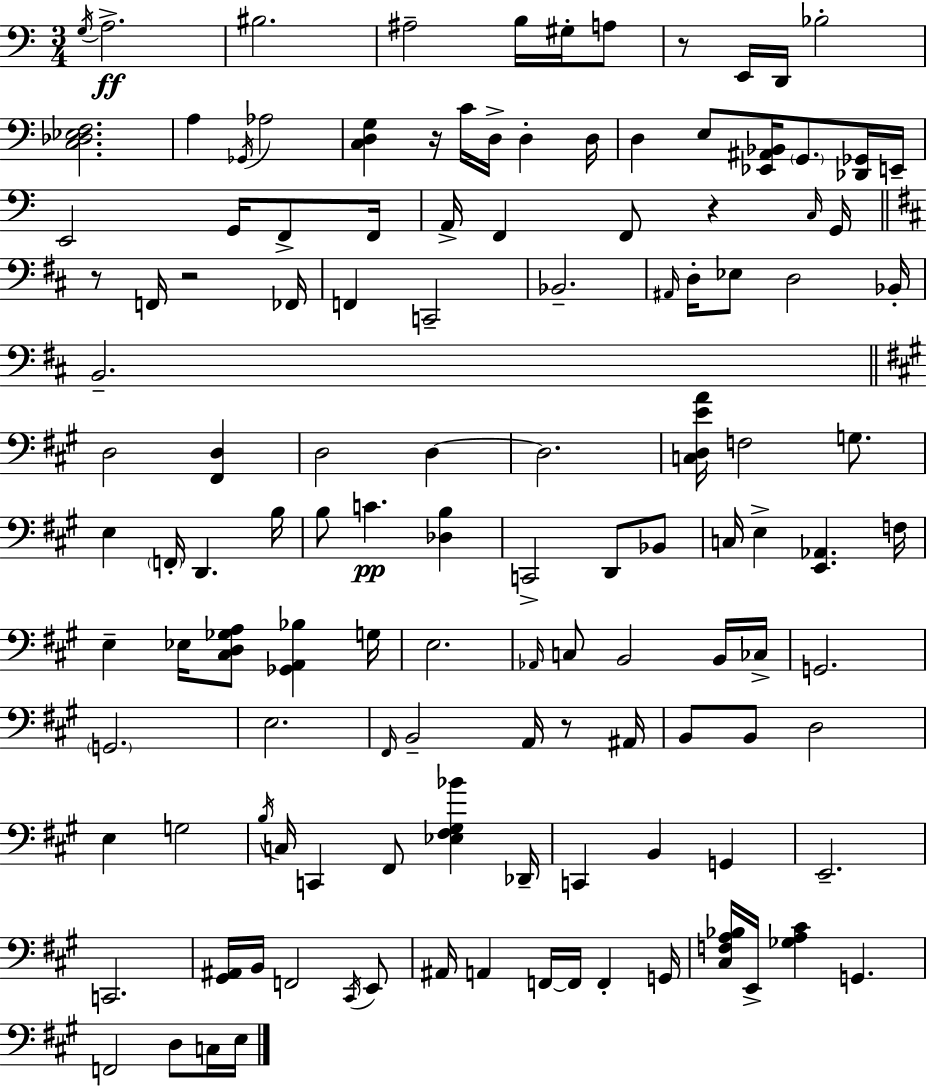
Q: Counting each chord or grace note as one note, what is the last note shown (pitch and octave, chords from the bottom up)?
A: E3